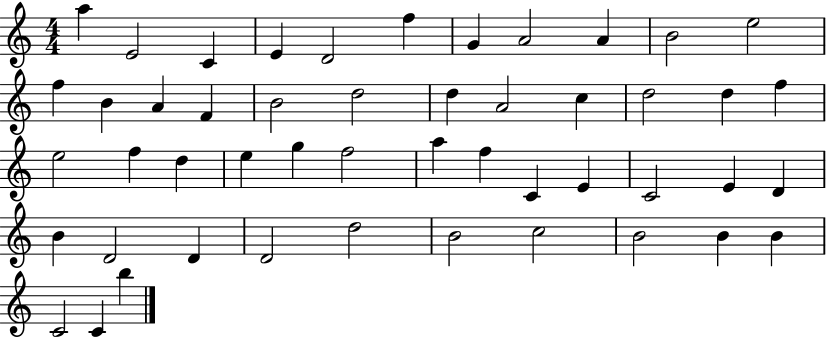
A5/q E4/h C4/q E4/q D4/h F5/q G4/q A4/h A4/q B4/h E5/h F5/q B4/q A4/q F4/q B4/h D5/h D5/q A4/h C5/q D5/h D5/q F5/q E5/h F5/q D5/q E5/q G5/q F5/h A5/q F5/q C4/q E4/q C4/h E4/q D4/q B4/q D4/h D4/q D4/h D5/h B4/h C5/h B4/h B4/q B4/q C4/h C4/q B5/q